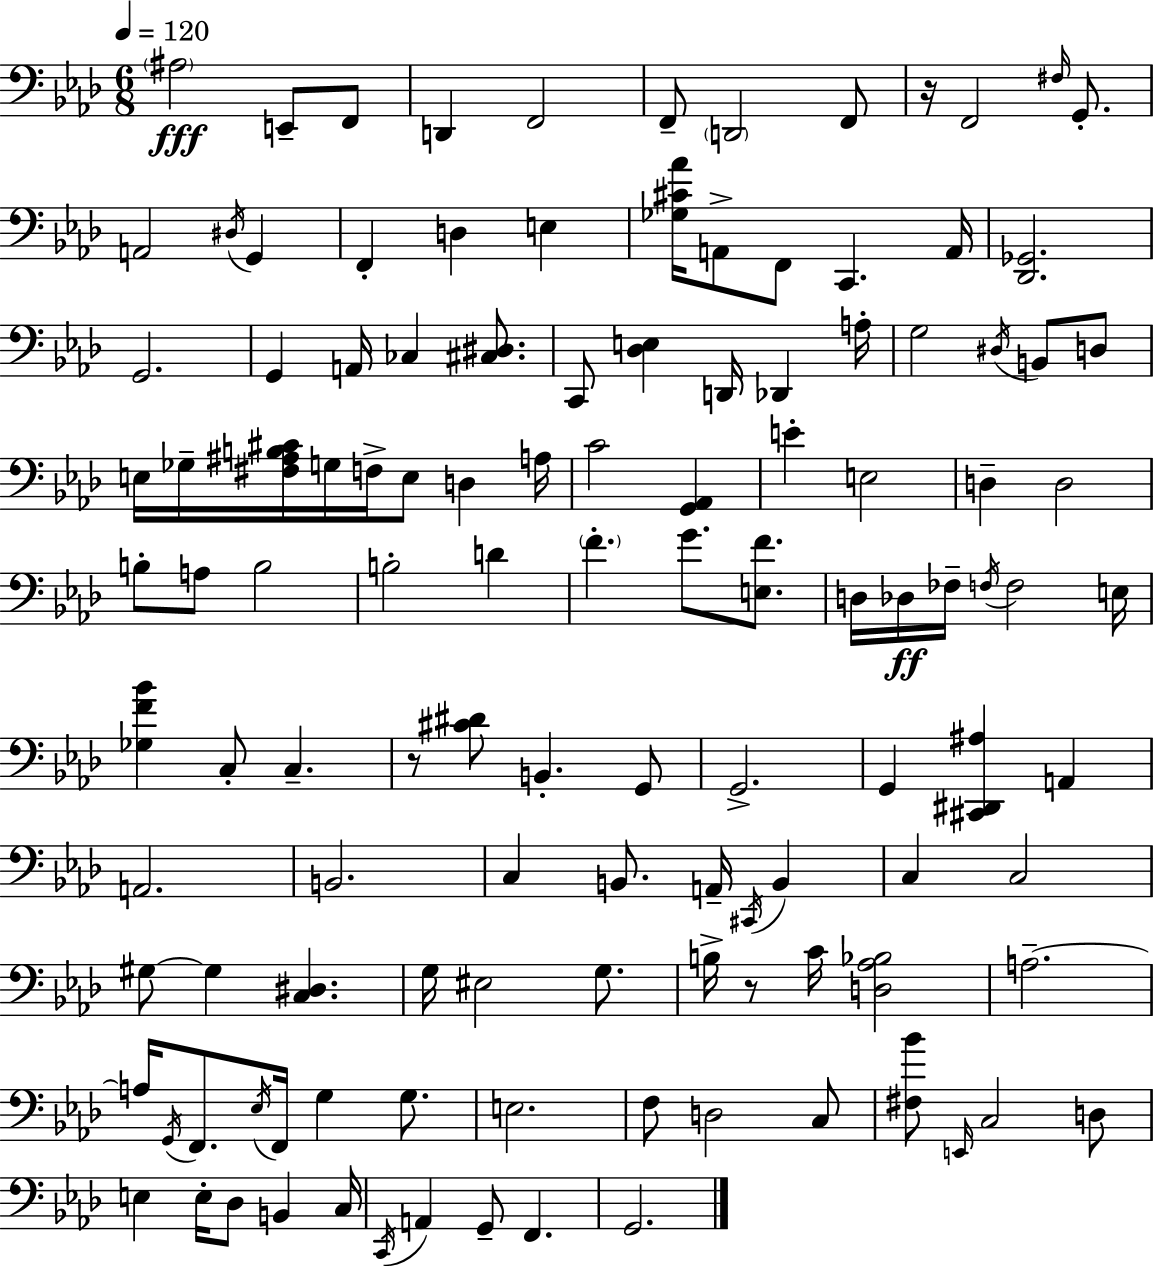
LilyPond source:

{
  \clef bass
  \numericTimeSignature
  \time 6/8
  \key f \minor
  \tempo 4 = 120
  \parenthesize ais2\fff e,8-- f,8 | d,4 f,2 | f,8-- \parenthesize d,2 f,8 | r16 f,2 \grace { fis16 } g,8.-. | \break a,2 \acciaccatura { dis16 } g,4 | f,4-. d4 e4 | <ges cis' aes'>16 a,8-> f,8 c,4. a,16 | <des, ges,>2. | \break g,2. | g,4 a,16 ces4 <cis dis>8. | c,8 <des e>4 d,16 des,4 a16-. | g2 \acciaccatura { dis16 } b,8 d8 | \break e16 ges16-- <fis ais b cis'>16 g16 f16-> e8 d4 a16 | c'2 <g, aes,>4 | e'4-. e2 | d4-- d2 | \break b8-. a8 b2 | b2-. d'4 | \parenthesize f'4.-. g'8. <e f'>8. | d16 des16\ff fes16-- \acciaccatura { f16 } f2 e16 | \break <ges f' bes'>4 c8-. c4.-- | r8 <cis' dis'>8 b,4.-. g,8 | g,2.-> | g,4 <cis, dis, ais>4 a,4 | \break a,2. | b,2. | c4 b,8. a,16-- \acciaccatura { cis,16 } b,4 | c4 c2 | \break gis8~ gis4 <c dis>4. | g16 eis2 g8. | b16-> r8 c'16 <d aes bes>2 | a2.--~ | \break a16 \acciaccatura { g,16 } f,8. \acciaccatura { ees16 } f,16 g4 g8. | e2. | f8 d2 c8 | <fis bes'>8 \grace { e,16 } c2 d8 | \break e4 e16-. des8 b,4 c16 | \acciaccatura { c,16 } a,4 g,8-- f,4. | g,2. | \bar "|."
}